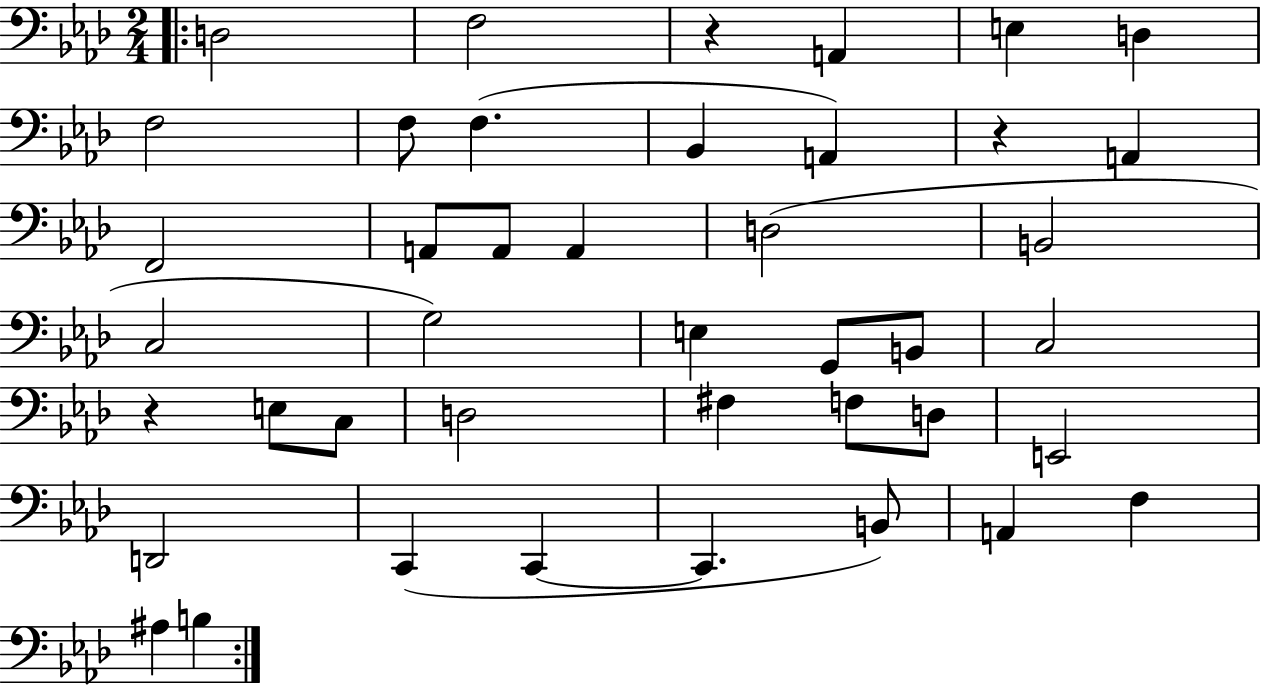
D3/h F3/h R/q A2/q E3/q D3/q F3/h F3/e F3/q. Bb2/q A2/q R/q A2/q F2/h A2/e A2/e A2/q D3/h B2/h C3/h G3/h E3/q G2/e B2/e C3/h R/q E3/e C3/e D3/h F#3/q F3/e D3/e E2/h D2/h C2/q C2/q C2/q. B2/e A2/q F3/q A#3/q B3/q